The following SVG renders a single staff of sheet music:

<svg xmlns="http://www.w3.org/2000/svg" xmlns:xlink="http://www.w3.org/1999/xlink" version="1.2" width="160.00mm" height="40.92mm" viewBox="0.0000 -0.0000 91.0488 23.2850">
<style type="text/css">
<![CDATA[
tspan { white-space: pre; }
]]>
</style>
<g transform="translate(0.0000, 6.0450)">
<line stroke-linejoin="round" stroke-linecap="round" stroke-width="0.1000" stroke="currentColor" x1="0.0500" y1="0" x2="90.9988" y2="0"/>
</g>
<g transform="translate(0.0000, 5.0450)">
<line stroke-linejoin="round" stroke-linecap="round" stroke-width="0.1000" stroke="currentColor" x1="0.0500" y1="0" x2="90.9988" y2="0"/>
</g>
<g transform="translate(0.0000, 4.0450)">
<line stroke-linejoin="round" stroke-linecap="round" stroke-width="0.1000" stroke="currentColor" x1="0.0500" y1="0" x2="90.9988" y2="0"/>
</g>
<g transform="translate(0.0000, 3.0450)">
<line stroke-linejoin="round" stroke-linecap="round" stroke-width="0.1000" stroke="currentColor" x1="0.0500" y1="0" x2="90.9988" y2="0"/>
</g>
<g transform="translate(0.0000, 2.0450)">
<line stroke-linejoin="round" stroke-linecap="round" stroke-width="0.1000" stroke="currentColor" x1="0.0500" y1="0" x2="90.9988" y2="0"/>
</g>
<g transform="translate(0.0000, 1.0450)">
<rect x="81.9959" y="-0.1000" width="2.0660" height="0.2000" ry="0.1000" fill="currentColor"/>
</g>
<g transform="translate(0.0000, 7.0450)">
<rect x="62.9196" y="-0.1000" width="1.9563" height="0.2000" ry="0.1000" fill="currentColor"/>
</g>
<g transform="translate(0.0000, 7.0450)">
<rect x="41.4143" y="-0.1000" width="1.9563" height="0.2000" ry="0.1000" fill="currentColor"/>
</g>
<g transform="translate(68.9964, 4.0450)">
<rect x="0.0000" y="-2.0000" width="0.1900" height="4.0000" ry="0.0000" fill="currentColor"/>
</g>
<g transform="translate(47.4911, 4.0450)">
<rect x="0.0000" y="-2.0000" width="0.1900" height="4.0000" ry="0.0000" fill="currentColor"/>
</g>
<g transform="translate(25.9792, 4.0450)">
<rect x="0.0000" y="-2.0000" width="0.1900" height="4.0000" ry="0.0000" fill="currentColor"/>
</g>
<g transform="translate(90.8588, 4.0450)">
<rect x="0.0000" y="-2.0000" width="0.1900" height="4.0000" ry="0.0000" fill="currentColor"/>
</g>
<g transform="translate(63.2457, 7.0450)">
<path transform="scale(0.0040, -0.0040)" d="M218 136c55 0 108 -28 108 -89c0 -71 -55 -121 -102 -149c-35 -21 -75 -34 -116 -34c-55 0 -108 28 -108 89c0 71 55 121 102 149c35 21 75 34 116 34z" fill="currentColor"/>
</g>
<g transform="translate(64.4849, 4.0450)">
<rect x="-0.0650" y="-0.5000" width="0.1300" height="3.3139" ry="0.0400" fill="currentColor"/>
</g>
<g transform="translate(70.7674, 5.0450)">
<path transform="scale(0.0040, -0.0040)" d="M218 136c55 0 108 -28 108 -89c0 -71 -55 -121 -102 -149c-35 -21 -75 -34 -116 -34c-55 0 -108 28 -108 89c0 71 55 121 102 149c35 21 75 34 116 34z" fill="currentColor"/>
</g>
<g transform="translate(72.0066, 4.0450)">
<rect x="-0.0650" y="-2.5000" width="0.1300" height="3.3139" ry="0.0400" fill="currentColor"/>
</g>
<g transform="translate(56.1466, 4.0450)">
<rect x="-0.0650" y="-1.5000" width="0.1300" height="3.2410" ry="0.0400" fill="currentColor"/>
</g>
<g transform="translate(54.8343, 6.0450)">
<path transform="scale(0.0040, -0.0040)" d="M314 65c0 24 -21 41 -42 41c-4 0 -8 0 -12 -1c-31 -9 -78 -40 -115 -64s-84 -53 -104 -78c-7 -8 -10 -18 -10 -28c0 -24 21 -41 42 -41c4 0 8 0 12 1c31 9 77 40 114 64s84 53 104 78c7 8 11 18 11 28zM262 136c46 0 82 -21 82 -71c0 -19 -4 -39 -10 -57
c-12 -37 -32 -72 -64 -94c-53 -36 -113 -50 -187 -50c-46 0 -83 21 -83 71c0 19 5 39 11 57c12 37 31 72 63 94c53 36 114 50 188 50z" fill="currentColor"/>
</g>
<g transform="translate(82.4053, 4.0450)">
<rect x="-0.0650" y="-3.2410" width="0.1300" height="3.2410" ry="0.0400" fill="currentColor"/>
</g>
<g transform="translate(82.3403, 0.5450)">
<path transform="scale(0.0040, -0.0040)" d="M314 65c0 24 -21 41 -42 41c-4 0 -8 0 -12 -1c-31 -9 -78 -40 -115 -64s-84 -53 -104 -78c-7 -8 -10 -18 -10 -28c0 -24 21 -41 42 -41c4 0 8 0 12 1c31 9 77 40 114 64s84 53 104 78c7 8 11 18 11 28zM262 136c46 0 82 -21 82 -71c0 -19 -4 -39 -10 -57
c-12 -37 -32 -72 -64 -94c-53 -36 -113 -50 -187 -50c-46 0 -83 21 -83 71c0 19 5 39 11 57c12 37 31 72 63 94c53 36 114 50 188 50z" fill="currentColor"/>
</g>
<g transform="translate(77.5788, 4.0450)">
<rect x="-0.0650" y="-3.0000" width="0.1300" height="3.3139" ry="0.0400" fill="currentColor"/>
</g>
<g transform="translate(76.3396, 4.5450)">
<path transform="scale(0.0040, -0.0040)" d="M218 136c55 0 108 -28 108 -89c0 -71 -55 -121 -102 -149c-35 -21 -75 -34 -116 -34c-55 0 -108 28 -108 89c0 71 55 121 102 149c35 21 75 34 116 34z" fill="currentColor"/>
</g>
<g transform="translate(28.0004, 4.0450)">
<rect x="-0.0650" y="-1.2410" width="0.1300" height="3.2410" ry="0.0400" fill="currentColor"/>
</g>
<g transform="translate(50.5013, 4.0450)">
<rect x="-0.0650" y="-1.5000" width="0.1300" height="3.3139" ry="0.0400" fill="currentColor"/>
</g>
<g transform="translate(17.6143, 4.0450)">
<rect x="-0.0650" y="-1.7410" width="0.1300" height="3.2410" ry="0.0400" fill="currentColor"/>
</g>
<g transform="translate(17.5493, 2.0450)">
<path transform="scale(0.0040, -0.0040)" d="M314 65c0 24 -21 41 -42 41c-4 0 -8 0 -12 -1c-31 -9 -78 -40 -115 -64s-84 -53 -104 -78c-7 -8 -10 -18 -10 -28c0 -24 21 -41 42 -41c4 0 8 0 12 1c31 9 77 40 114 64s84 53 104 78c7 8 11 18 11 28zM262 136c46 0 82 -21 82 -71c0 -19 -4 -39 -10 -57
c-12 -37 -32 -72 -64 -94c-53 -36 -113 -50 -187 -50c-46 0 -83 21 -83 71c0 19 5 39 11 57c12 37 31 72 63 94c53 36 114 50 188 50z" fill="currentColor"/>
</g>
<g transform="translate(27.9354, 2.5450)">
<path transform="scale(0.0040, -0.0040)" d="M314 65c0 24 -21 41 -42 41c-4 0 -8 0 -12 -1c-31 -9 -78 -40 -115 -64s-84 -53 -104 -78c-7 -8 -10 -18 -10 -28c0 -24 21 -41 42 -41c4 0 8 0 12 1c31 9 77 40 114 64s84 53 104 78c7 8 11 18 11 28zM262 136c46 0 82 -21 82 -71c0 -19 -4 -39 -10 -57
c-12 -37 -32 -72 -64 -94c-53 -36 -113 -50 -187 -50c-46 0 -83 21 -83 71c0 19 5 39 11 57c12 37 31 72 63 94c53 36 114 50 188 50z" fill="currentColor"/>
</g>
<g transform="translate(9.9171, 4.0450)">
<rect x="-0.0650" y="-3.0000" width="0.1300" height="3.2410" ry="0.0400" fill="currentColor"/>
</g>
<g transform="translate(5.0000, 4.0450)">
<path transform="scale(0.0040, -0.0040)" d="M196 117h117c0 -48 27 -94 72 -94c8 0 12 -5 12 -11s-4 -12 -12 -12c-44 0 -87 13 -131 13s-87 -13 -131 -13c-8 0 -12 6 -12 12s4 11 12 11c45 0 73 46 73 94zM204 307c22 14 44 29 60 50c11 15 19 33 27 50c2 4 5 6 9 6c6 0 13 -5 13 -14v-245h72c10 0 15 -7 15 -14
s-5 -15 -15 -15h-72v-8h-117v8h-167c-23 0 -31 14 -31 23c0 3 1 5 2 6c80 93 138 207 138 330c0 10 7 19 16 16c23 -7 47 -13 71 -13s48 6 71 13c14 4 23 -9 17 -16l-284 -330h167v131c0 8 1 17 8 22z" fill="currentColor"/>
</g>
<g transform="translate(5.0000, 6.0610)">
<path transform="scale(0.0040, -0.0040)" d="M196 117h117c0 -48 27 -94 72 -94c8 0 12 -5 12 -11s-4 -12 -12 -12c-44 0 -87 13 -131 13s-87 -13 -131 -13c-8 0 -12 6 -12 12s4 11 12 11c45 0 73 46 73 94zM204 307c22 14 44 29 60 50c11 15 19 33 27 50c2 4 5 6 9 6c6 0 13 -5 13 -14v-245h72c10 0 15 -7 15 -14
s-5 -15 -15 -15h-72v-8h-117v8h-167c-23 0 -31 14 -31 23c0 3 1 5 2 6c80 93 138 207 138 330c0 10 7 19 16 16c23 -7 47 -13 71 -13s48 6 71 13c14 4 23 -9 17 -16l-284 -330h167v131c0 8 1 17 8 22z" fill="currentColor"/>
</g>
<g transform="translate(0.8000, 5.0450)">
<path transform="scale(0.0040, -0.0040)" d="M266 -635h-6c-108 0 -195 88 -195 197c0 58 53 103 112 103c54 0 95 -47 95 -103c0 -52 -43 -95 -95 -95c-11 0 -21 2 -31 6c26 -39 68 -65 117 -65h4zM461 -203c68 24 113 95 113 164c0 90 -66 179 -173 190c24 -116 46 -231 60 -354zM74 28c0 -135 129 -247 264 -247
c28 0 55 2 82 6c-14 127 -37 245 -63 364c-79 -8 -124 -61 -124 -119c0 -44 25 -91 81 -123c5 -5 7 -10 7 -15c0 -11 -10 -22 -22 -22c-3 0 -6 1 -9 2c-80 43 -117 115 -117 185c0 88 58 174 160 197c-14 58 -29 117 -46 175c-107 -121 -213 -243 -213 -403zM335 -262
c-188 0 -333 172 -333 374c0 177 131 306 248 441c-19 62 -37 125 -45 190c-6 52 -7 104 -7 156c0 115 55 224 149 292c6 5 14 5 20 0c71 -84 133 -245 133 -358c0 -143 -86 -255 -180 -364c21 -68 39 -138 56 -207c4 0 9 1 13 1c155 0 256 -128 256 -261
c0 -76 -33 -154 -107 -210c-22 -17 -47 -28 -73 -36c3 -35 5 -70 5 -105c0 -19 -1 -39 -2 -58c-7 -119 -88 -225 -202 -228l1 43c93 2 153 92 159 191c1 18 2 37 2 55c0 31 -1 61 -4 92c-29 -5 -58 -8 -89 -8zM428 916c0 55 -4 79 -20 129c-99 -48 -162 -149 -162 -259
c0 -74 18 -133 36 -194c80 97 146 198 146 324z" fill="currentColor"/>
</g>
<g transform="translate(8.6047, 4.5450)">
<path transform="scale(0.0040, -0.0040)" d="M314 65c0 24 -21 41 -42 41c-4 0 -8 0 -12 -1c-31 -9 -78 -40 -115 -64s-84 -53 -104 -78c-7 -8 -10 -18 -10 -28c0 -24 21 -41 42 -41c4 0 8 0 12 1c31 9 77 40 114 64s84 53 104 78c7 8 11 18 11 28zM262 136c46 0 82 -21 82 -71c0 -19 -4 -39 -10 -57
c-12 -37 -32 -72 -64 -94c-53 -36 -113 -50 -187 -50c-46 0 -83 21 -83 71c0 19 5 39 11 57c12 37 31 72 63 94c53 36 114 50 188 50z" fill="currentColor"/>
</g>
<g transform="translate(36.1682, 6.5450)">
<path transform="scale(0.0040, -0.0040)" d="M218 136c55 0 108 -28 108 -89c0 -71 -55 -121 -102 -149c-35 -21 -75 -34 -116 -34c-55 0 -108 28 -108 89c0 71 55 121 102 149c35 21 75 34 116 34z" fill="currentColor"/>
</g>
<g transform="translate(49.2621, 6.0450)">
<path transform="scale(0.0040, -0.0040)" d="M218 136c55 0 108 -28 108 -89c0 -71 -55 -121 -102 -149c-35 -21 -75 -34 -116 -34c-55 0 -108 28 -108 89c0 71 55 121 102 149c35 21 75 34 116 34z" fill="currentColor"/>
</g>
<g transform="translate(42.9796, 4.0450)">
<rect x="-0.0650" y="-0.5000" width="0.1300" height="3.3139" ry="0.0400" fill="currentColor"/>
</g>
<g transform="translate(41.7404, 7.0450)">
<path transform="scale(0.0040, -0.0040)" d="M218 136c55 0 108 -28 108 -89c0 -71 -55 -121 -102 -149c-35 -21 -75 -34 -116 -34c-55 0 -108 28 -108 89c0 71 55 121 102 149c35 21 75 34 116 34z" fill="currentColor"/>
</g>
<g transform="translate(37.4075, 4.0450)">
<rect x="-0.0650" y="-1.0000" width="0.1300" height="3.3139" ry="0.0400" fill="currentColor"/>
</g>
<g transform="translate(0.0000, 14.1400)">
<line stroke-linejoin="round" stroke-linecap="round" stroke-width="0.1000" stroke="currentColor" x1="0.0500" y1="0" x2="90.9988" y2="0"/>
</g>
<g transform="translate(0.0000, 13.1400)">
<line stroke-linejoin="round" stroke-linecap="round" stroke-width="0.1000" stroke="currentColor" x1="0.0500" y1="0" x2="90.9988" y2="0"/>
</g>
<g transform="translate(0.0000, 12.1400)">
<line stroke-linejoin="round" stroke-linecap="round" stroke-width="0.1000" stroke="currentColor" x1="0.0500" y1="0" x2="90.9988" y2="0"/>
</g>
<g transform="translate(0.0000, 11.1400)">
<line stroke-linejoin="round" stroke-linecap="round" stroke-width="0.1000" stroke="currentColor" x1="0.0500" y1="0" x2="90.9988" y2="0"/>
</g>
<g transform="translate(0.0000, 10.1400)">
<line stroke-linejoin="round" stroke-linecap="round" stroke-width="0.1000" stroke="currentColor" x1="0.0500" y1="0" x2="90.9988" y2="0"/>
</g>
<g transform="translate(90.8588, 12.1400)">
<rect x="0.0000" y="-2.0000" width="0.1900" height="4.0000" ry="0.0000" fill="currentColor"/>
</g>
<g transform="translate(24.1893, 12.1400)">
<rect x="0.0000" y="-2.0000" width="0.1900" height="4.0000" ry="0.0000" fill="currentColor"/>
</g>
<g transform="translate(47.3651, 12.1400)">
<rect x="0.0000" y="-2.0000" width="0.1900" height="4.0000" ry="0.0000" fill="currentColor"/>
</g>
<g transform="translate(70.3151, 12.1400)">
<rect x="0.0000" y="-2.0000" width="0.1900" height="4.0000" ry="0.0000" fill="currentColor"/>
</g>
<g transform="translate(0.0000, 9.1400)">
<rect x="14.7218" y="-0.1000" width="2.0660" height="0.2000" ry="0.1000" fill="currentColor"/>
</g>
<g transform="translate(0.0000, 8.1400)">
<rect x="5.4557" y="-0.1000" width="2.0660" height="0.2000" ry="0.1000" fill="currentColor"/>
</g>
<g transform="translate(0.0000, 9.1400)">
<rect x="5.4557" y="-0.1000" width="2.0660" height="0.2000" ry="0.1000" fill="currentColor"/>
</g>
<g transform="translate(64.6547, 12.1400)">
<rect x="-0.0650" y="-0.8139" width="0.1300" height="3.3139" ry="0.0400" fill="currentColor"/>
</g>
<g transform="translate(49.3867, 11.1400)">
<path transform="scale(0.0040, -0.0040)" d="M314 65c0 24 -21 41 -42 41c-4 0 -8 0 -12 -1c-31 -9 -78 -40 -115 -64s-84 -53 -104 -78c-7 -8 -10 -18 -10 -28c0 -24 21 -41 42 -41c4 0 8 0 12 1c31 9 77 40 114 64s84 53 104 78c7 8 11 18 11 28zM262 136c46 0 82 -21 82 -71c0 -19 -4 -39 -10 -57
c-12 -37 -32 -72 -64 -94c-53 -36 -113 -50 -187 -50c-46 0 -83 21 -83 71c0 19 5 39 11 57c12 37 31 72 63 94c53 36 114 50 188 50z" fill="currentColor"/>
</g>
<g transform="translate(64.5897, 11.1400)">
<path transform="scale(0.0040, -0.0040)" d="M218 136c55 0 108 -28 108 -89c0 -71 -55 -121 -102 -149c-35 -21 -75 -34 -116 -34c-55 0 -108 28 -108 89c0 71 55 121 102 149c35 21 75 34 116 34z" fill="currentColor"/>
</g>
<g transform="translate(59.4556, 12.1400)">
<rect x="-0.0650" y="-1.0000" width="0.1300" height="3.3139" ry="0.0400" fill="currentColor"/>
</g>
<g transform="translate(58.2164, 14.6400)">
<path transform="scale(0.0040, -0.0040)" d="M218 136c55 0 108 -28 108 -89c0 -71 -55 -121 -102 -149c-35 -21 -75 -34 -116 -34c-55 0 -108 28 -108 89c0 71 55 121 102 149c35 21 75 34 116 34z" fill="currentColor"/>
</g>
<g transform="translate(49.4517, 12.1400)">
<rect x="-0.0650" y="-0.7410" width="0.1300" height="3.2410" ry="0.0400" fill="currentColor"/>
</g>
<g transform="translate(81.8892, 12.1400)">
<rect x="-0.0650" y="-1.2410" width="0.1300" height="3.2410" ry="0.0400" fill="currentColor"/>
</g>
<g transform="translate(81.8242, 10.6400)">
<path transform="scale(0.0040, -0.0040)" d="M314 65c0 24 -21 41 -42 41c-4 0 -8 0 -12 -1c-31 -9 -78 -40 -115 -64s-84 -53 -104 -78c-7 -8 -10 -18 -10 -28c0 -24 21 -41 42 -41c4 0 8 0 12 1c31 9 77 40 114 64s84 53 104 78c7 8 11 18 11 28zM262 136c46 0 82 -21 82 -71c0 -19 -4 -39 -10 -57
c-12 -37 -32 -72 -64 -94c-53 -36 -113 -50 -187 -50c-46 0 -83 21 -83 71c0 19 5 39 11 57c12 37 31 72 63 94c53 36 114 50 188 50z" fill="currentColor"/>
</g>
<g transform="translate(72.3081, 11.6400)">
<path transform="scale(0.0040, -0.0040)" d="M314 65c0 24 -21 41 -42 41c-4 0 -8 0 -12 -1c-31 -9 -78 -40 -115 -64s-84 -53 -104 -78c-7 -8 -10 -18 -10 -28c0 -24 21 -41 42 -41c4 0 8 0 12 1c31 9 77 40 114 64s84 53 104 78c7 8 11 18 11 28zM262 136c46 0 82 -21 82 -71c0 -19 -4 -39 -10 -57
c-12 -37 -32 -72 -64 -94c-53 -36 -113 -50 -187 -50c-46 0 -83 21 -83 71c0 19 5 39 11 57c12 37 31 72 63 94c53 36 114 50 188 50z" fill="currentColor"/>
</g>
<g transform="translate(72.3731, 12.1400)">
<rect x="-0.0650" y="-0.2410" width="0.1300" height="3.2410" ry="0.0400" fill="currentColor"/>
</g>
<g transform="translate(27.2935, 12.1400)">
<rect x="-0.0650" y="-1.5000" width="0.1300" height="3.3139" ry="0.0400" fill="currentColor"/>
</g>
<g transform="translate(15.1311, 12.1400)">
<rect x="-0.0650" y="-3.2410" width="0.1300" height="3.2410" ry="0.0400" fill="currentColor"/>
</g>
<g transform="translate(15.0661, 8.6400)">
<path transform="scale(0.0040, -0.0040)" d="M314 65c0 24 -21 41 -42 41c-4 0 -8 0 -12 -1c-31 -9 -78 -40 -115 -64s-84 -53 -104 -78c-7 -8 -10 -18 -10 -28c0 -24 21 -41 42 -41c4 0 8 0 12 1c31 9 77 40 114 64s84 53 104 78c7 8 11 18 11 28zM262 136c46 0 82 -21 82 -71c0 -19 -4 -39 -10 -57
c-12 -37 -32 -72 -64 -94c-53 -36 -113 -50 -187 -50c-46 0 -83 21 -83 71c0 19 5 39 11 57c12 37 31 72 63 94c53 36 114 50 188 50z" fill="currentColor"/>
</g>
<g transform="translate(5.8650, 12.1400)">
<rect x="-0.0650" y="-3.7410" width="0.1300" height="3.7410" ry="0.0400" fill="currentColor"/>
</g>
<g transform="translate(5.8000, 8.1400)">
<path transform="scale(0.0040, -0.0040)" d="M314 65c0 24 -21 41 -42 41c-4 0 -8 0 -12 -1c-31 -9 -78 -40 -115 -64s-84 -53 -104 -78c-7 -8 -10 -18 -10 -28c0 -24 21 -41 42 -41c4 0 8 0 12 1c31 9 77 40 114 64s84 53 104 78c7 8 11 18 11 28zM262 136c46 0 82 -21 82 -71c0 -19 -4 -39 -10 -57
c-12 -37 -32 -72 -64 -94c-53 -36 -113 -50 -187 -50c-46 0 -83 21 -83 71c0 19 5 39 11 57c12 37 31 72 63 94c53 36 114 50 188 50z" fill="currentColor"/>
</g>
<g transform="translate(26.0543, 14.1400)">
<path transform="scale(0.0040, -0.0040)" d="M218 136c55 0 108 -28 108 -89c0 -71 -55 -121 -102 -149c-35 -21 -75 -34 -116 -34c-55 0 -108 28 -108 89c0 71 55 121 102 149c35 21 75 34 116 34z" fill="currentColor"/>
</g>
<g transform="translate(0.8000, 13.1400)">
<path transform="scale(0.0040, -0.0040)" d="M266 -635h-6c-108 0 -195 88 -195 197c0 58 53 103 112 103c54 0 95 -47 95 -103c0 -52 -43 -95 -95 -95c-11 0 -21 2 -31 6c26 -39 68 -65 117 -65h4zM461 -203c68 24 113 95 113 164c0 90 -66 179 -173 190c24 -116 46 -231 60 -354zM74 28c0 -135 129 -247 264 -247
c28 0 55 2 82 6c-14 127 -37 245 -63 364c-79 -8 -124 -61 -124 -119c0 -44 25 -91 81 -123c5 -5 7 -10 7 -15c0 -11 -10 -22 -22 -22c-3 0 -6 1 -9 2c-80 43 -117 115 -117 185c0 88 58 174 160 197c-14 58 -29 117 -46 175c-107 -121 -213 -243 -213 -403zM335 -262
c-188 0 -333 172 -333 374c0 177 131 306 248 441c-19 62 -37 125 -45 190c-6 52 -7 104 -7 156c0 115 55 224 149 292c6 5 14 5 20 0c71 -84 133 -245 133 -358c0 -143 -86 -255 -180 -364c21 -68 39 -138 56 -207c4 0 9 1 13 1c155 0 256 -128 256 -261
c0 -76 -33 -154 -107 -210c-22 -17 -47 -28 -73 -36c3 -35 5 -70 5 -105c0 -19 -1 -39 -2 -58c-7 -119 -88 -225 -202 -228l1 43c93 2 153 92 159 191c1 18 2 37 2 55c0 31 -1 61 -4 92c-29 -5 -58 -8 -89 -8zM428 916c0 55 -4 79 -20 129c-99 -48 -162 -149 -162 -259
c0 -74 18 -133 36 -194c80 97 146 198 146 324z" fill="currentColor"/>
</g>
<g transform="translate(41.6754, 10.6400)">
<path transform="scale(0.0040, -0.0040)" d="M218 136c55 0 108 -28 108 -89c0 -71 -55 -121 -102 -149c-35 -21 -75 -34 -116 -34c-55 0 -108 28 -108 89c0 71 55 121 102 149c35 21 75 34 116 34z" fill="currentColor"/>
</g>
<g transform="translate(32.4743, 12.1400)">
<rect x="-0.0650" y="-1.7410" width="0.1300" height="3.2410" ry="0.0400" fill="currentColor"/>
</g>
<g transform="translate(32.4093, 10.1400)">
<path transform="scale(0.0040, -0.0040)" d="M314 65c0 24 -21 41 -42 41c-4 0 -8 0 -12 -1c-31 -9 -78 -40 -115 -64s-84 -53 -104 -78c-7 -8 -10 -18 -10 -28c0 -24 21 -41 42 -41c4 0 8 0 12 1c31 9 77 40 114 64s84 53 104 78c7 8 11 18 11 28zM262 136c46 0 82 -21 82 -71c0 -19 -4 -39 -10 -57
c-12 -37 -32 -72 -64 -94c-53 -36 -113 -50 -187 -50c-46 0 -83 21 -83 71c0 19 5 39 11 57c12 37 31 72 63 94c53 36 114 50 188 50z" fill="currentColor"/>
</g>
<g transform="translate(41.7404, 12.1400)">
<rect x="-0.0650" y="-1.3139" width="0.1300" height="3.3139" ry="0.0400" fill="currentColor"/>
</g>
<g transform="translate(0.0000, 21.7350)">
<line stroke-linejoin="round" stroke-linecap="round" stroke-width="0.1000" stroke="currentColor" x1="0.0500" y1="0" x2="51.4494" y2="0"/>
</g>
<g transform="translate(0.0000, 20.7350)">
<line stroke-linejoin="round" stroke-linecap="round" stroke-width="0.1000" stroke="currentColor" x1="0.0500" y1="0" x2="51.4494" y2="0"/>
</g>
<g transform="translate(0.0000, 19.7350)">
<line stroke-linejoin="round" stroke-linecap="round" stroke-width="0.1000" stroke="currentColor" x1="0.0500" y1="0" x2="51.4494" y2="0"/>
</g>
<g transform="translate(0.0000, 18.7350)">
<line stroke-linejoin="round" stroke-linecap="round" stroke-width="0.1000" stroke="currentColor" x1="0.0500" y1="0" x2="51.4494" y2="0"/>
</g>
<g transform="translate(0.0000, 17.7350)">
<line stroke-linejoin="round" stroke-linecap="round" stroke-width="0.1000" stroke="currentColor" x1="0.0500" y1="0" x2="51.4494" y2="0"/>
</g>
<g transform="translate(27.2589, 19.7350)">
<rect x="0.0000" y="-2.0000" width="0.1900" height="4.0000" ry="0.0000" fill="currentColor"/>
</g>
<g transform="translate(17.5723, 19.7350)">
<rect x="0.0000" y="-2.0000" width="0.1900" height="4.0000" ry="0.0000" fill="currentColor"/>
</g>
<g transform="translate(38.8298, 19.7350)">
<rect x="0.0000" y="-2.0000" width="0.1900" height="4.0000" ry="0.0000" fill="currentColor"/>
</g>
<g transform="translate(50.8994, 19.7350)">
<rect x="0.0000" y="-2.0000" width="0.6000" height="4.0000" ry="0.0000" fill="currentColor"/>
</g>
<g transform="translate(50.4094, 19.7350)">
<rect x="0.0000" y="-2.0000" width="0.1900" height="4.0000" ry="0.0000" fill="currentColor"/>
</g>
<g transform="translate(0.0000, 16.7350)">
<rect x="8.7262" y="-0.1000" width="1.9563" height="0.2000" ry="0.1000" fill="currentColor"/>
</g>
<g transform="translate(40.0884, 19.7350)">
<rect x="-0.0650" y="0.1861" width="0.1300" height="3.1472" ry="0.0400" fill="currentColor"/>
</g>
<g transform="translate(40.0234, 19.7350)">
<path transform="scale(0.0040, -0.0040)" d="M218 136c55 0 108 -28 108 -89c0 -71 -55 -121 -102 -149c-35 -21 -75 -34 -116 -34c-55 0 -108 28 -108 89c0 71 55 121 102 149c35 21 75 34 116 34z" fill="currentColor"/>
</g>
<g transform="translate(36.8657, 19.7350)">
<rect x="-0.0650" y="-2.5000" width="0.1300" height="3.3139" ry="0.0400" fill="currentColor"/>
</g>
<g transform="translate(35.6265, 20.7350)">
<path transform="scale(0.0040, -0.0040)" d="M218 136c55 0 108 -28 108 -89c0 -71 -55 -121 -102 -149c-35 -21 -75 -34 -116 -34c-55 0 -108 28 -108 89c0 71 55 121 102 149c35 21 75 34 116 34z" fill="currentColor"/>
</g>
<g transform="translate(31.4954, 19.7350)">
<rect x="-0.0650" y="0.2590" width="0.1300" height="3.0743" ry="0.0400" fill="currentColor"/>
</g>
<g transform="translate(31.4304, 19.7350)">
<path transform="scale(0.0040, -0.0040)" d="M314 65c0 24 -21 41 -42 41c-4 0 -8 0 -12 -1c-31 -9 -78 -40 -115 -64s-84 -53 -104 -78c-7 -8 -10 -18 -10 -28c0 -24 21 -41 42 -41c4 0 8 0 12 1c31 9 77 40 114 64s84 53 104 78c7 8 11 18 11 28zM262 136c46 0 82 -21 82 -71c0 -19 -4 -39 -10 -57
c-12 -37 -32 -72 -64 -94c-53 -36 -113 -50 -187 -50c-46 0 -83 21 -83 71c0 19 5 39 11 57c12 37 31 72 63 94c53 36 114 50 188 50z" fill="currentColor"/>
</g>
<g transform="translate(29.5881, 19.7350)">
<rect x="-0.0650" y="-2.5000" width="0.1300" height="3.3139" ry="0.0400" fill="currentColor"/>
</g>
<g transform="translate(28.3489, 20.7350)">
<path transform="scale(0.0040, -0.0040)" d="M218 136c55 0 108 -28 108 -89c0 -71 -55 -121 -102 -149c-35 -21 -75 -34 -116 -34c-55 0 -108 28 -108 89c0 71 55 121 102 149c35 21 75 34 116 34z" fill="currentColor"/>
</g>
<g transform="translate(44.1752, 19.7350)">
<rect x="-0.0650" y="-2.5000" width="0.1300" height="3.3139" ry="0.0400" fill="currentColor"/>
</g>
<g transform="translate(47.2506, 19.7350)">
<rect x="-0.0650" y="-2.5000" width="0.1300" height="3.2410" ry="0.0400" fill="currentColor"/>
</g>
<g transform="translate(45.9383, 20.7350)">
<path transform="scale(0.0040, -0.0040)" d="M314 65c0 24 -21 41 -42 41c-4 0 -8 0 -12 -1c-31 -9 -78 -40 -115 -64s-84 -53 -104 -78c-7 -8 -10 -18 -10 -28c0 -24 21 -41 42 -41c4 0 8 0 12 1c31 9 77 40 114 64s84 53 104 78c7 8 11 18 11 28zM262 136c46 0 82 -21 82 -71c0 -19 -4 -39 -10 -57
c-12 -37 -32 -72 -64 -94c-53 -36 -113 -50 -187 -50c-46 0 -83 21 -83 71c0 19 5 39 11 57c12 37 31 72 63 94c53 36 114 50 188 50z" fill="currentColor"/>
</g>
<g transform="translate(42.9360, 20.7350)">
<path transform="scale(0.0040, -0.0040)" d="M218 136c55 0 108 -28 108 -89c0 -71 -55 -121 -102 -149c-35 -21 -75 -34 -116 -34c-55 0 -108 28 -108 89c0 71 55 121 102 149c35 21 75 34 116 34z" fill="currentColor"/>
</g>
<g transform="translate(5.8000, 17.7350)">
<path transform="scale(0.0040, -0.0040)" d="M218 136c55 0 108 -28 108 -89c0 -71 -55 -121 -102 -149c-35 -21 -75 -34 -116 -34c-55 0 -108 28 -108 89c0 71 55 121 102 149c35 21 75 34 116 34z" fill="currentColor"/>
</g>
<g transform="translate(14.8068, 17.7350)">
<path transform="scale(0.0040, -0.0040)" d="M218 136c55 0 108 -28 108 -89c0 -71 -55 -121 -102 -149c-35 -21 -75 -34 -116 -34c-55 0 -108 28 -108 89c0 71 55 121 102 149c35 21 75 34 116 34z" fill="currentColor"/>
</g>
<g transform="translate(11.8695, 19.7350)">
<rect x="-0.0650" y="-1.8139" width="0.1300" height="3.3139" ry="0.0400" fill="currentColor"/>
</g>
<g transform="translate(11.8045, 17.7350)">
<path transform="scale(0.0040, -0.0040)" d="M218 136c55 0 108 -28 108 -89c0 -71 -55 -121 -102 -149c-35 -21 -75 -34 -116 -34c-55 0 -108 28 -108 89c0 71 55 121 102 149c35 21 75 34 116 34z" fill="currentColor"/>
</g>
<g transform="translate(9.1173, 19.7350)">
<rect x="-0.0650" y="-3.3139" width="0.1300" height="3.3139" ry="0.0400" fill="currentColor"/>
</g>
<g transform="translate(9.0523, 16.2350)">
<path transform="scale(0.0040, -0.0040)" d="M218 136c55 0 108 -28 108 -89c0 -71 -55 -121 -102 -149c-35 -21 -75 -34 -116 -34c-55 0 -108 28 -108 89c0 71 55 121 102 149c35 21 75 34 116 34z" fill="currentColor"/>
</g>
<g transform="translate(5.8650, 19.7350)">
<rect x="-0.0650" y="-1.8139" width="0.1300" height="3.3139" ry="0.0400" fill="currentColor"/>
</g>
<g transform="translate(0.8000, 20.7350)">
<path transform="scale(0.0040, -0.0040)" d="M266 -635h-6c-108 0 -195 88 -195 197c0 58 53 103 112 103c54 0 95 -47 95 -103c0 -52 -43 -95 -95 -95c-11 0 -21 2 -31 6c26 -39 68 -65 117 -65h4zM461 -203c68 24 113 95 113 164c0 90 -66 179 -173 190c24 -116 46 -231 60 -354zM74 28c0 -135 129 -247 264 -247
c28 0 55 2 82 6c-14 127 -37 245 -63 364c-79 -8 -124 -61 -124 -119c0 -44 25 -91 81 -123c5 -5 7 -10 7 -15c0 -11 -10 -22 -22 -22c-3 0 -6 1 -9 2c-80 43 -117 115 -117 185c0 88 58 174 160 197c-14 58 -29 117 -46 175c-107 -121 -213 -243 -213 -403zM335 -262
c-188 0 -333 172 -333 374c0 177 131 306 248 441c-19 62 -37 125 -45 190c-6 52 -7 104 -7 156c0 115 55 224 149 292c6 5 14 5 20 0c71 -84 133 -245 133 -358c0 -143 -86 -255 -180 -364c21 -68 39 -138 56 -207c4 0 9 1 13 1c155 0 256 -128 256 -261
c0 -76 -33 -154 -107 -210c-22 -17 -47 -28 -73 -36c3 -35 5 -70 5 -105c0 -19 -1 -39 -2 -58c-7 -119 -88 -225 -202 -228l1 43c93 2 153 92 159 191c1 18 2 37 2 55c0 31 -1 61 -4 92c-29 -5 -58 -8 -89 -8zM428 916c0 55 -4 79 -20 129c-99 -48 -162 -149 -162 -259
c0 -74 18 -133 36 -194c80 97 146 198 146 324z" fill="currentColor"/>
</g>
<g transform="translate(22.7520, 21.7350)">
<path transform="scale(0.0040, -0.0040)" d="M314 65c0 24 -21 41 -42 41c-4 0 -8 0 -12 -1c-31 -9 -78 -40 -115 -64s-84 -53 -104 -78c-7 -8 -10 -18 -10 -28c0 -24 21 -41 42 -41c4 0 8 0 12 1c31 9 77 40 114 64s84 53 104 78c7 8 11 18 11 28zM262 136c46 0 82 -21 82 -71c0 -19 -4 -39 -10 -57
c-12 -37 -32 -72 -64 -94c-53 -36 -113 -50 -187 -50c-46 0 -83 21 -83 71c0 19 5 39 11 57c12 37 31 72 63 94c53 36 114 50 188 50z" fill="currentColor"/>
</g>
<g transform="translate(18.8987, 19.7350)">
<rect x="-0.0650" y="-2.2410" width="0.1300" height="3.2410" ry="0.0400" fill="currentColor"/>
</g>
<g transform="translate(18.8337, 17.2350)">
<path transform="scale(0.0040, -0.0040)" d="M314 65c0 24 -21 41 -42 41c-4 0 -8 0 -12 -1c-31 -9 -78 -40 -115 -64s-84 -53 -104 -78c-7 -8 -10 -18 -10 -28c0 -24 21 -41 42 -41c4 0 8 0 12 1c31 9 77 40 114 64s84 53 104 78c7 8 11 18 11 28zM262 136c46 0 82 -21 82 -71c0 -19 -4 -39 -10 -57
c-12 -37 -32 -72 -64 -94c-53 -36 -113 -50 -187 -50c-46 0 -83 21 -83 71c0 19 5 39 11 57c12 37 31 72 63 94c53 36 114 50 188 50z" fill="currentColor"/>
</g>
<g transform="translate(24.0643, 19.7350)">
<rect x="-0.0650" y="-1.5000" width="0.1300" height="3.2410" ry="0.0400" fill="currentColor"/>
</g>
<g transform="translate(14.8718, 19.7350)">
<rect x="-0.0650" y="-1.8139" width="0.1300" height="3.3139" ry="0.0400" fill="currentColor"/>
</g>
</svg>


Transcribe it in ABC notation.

X:1
T:
M:4/4
L:1/8
K:C
A4 f4 | e4 D2 C2 | E2 E4 C2 | G2 A2 b4 |
c'4 b4 | E2 f4 e2 | d4 D2 d2 | c4 e4 |
f2 b2 f2 f2 | g4 E4 | G2 B4 G2 | B2 G2 G4 |]